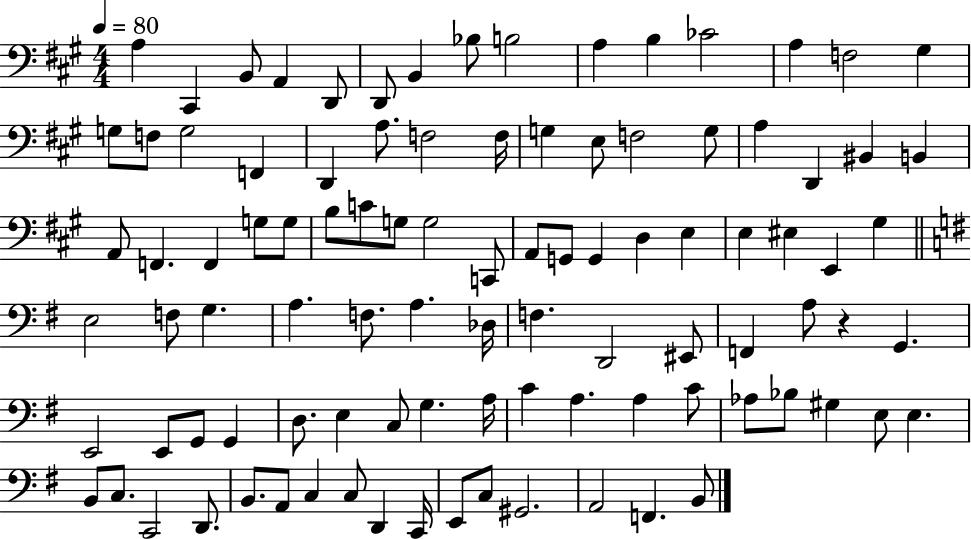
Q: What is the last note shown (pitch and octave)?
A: B2